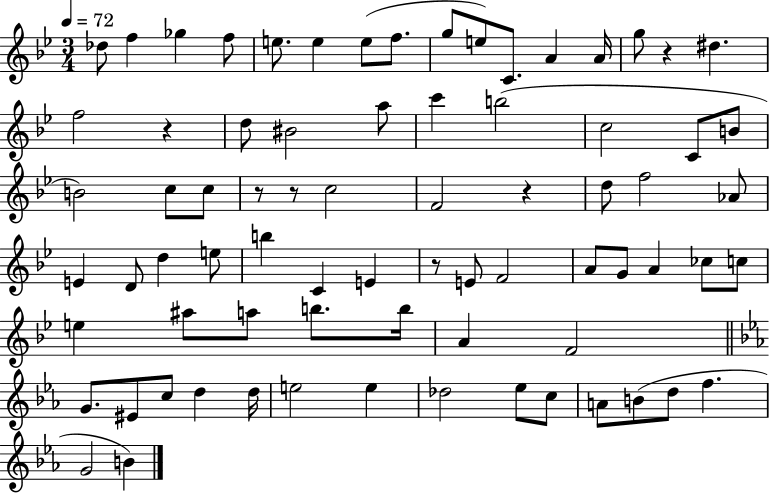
Db5/e F5/q Gb5/q F5/e E5/e. E5/q E5/e F5/e. G5/e E5/e C4/e. A4/q A4/s G5/e R/q D#5/q. F5/h R/q D5/e B#4/h A5/e C6/q B5/h C5/h C4/e B4/e B4/h C5/e C5/e R/e R/e C5/h F4/h R/q D5/e F5/h Ab4/e E4/q D4/e D5/q E5/e B5/q C4/q E4/q R/e E4/e F4/h A4/e G4/e A4/q Cb5/e C5/e E5/q A#5/e A5/e B5/e. B5/s A4/q F4/h G4/e. E#4/e C5/e D5/q D5/s E5/h E5/q Db5/h Eb5/e C5/e A4/e B4/e D5/e F5/q. G4/h B4/q